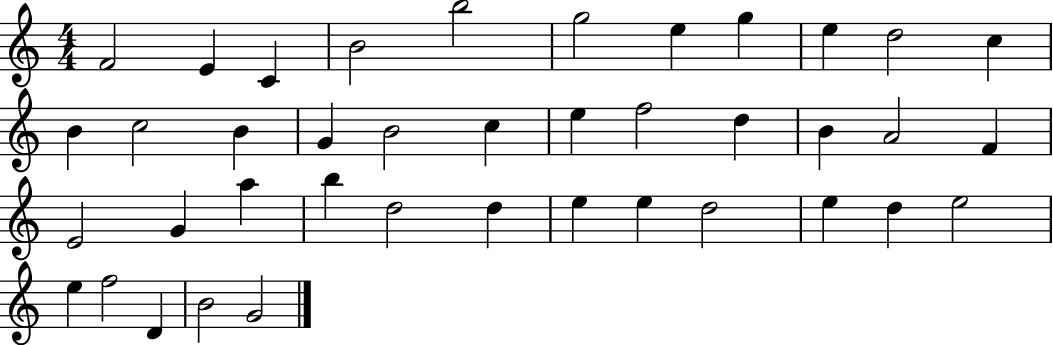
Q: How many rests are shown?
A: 0